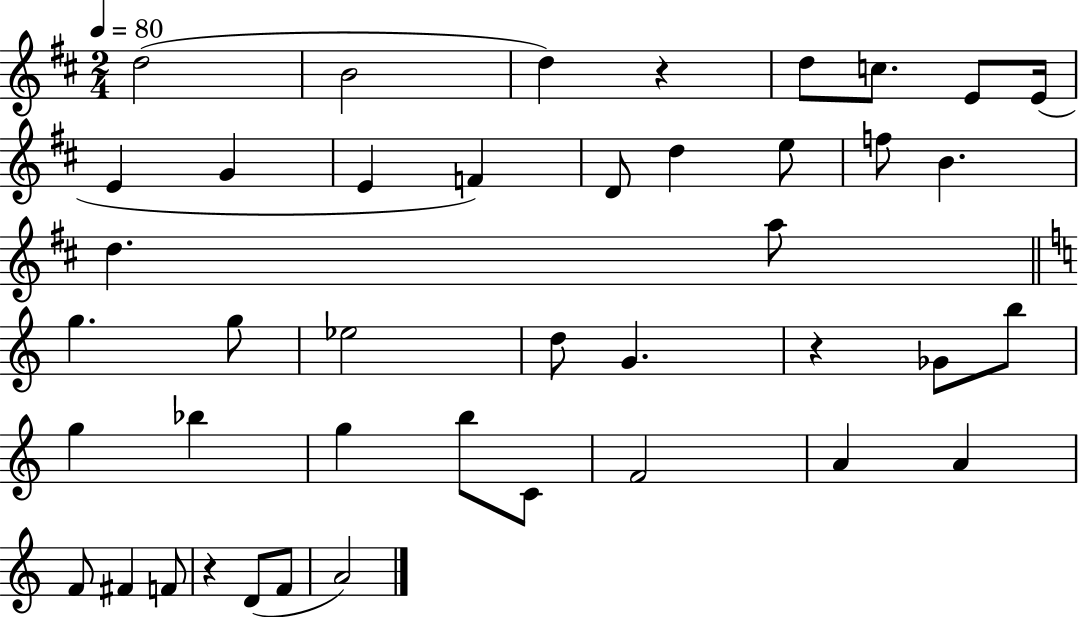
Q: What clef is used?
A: treble